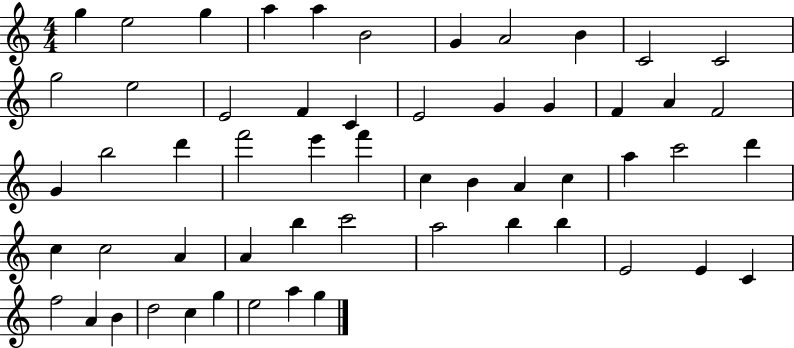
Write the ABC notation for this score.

X:1
T:
M:4/4
L:1/8
K:C
g2 e4 g2 | a2 a2 B4 | G2 A4 B2 | C4 C4 |
g4 e4 | E4 F2 C2 | E4 G2 G2 | F2 A2 F4 |
G2 b4 d'2 | f'4 e'2 f'2 | c2 B2 A2 c2 | a2 c'4 d'2 |
c2 c4 A2 | A2 b2 c'4 | a4 b2 b2 | E4 E2 C2 |
f4 A2 B2 | d4 c2 g2 | e4 a2 g2 |]